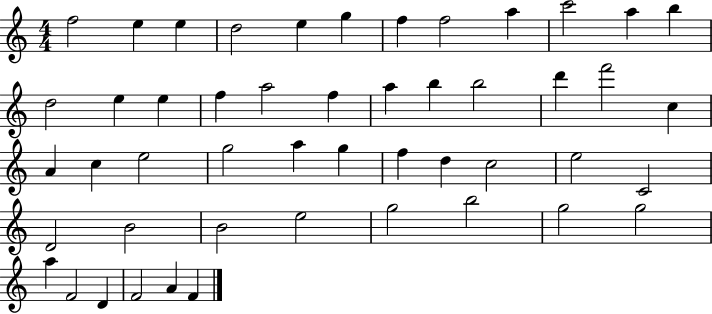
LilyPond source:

{
  \clef treble
  \numericTimeSignature
  \time 4/4
  \key c \major
  f''2 e''4 e''4 | d''2 e''4 g''4 | f''4 f''2 a''4 | c'''2 a''4 b''4 | \break d''2 e''4 e''4 | f''4 a''2 f''4 | a''4 b''4 b''2 | d'''4 f'''2 c''4 | \break a'4 c''4 e''2 | g''2 a''4 g''4 | f''4 d''4 c''2 | e''2 c'2 | \break d'2 b'2 | b'2 e''2 | g''2 b''2 | g''2 g''2 | \break a''4 f'2 d'4 | f'2 a'4 f'4 | \bar "|."
}